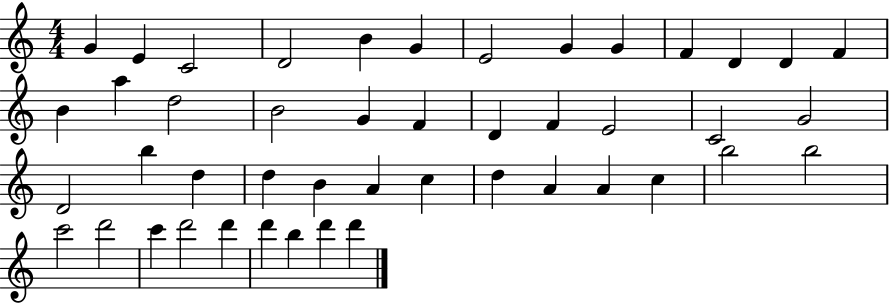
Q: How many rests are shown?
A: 0